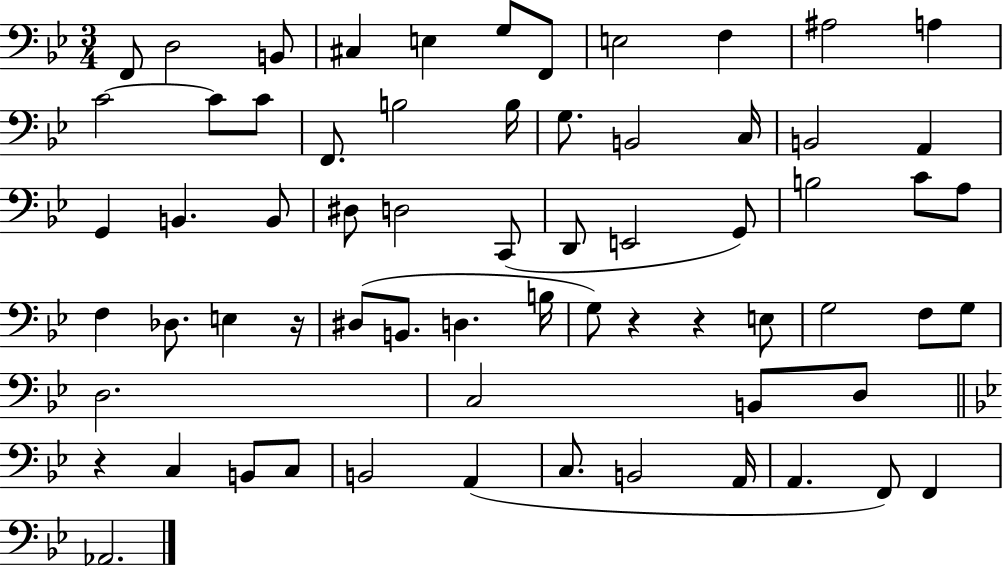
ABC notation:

X:1
T:
M:3/4
L:1/8
K:Bb clef=bass
F,, D,4 =B,, | ^C,2 =E,2 G, F,, | =E,4 F,2 | ^A,4 =A,2 |
C4- C C | F,,3/2 =B,4 =B,/2 | G,3/2 =B,,4 C,/2 | =B,,4 A,,2 |
G,,2 =B,,3 =B,, | ^D, =D,4 (C,, | D,, =E,,4 G,,) | =B,4 C A, |
F,2 _D,3/2 =E,2 z/2 | (^D, =B,,3/2 =D,3 =B,/2 | G,) z2 z2 =E, | G,4 F, G, |
D,6 | C,4 =B,, D, ||
K:Bb clef=bass
z2 C,2 =B,, C, | =B,,4 (A,,2 | C,3/2 =B,,4 A,,/2 | A,,3 F,,) F,,2 |
_A,,6 |]